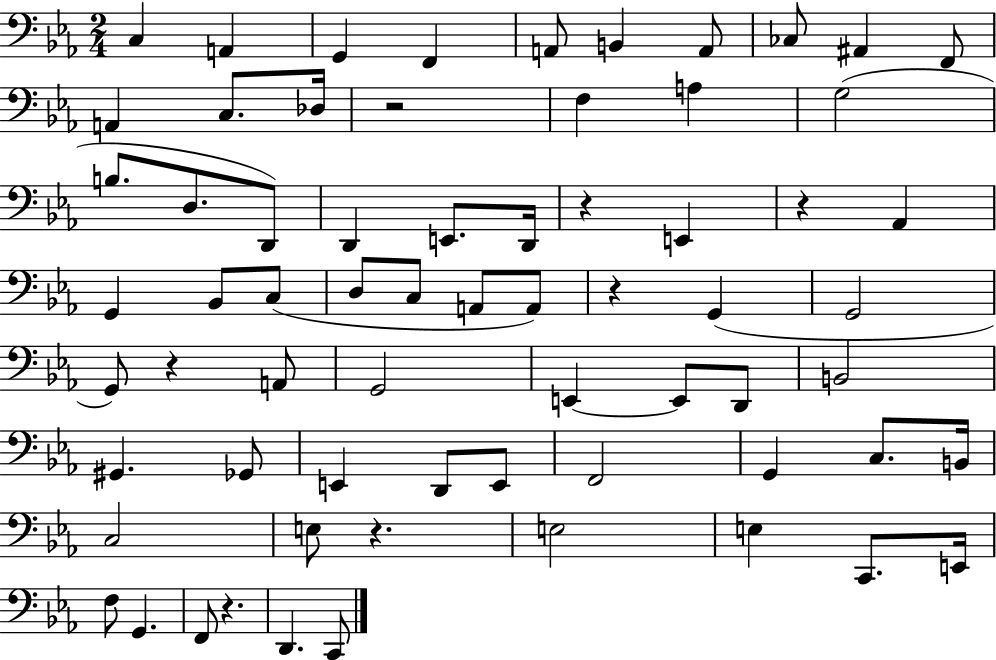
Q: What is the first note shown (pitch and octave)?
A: C3